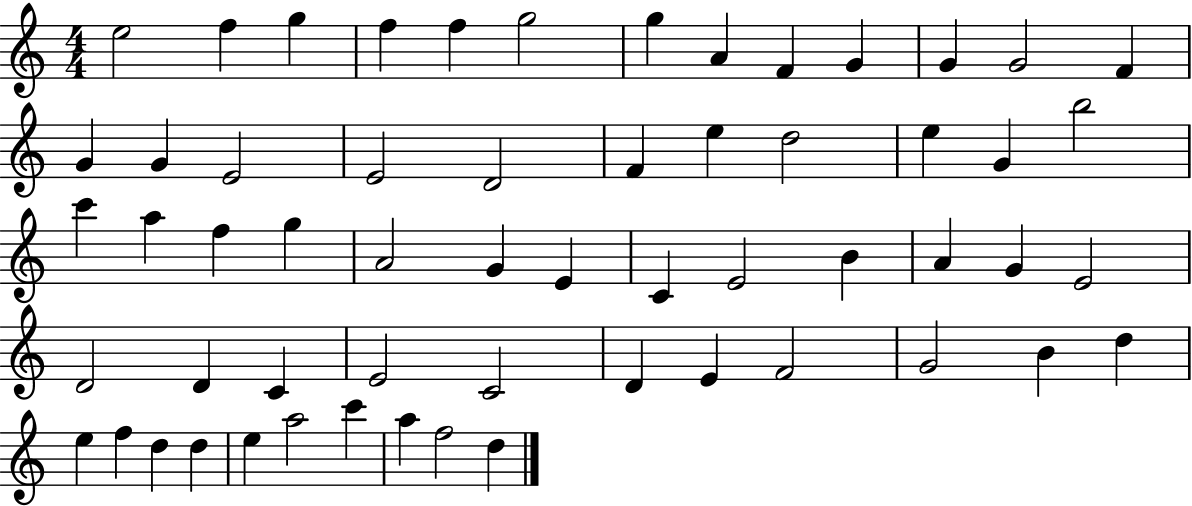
E5/h F5/q G5/q F5/q F5/q G5/h G5/q A4/q F4/q G4/q G4/q G4/h F4/q G4/q G4/q E4/h E4/h D4/h F4/q E5/q D5/h E5/q G4/q B5/h C6/q A5/q F5/q G5/q A4/h G4/q E4/q C4/q E4/h B4/q A4/q G4/q E4/h D4/h D4/q C4/q E4/h C4/h D4/q E4/q F4/h G4/h B4/q D5/q E5/q F5/q D5/q D5/q E5/q A5/h C6/q A5/q F5/h D5/q